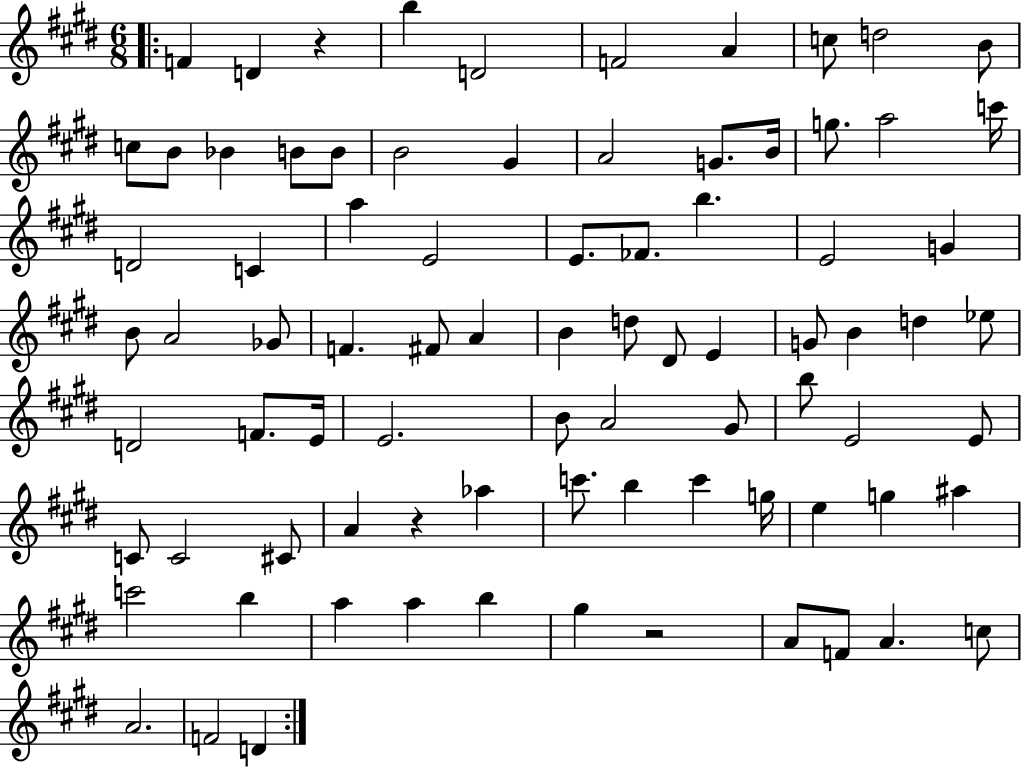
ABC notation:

X:1
T:
M:6/8
L:1/8
K:E
|: =F2 =D2 z2 | b2 =D4 | =F4 A2 | =c =d4 B |
=c B _B2 =B =B | B4 G2 | A4 =G3/2 B/2 | =g3/2 a4 =c'/2 |
=D4 =C2 | a2 E4 | E3/2 _F3/2 b3 | E4 =G2 |
B A4 _G | =F3 ^F A2 | B2 =d ^D E2 | =G B2 =d2 _e |
=D4 =F3/2 E/2 | E6 | B A4 G | b E4 E |
=C =C4 ^C | A2 z2 _a2 | =c'3/2 b2 =c'2 =g/2 | e2 =g2 ^a2 |
=c'4 b2 | a2 a2 b2 | g2 z4 | A =F A3 =c |
A6 | =F4 =D2 :|